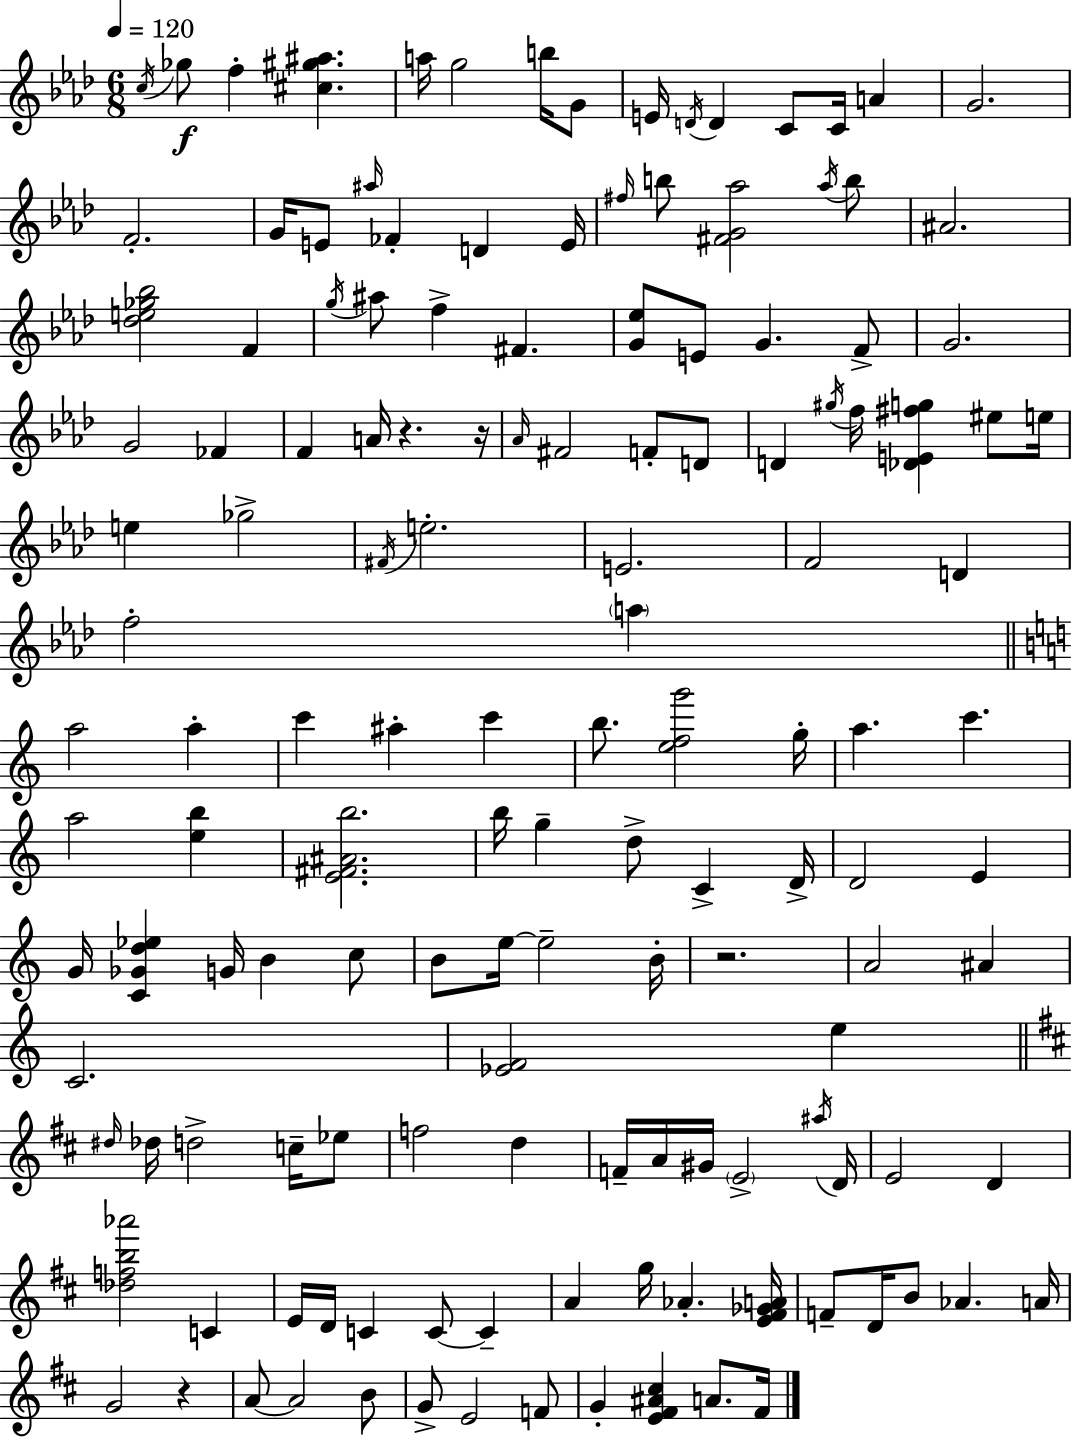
{
  \clef treble
  \numericTimeSignature
  \time 6/8
  \key aes \major
  \tempo 4 = 120
  \acciaccatura { c''16 }\f ges''8 f''4-. <cis'' gis'' ais''>4. | a''16 g''2 b''16 g'8 | e'16 \acciaccatura { d'16 } d'4 c'8 c'16 a'4 | g'2. | \break f'2.-. | g'16 e'8 \grace { ais''16 } fes'4-. d'4 e'16 | \grace { fis''16 } b''8 <fis' g' aes''>2 \acciaccatura { aes''16 } b''8 | ais'2. | \break <des'' e'' ges'' bes''>2 f'4 | \acciaccatura { g''16 } ais''8 f''4-> fis'4. | <g' ees''>8 e'8 g'4. f'8-> | g'2. | \break g'2 fes'4 | f'4 a'16 r4. r16 | \grace { aes'16 } fis'2 f'8-. d'8 | d'4 \acciaccatura { gis''16 } f''16 <des' e' fis'' g''>4 eis''8 e''16 | \break e''4 ges''2-> | \acciaccatura { fis'16 } e''2.-. | e'2. | f'2 d'4 | \break f''2-. \parenthesize a''4 | \bar "||" \break \key c \major a''2 a''4-. | c'''4 ais''4-. c'''4 | b''8. <e'' f'' g'''>2 g''16-. | a''4. c'''4. | \break a''2 <e'' b''>4 | <e' fis' ais' b''>2. | b''16 g''4-- d''8-> c'4-> d'16-> | d'2 e'4 | \break g'16 <c' ges' d'' ees''>4 g'16 b'4 c''8 | b'8 e''16~ e''2-- b'16-. | r2. | a'2 ais'4 | \break c'2. | <ees' f'>2 e''4 | \bar "||" \break \key b \minor \grace { dis''16 } des''16 d''2-> c''16-- ees''8 | f''2 d''4 | f'16-- a'16 gis'16 \parenthesize e'2-> \acciaccatura { ais''16 } d'16 | e'2 d'4 | \break <des'' f'' b'' aes'''>2 c'4 | e'16 d'16 c'4 c'8~ c'4-- | a'4 g''16 aes'4.-. <e' fis' ges' a'>16 | f'8-- d'16 b'8 aes'4. a'16 | \break g'2 r4 | a'8~ a'2 b'8 | g'8-> e'2 f'8 | g'4-. <e' fis' ais' cis''>4 a'8. fis'16 | \break \bar "|."
}